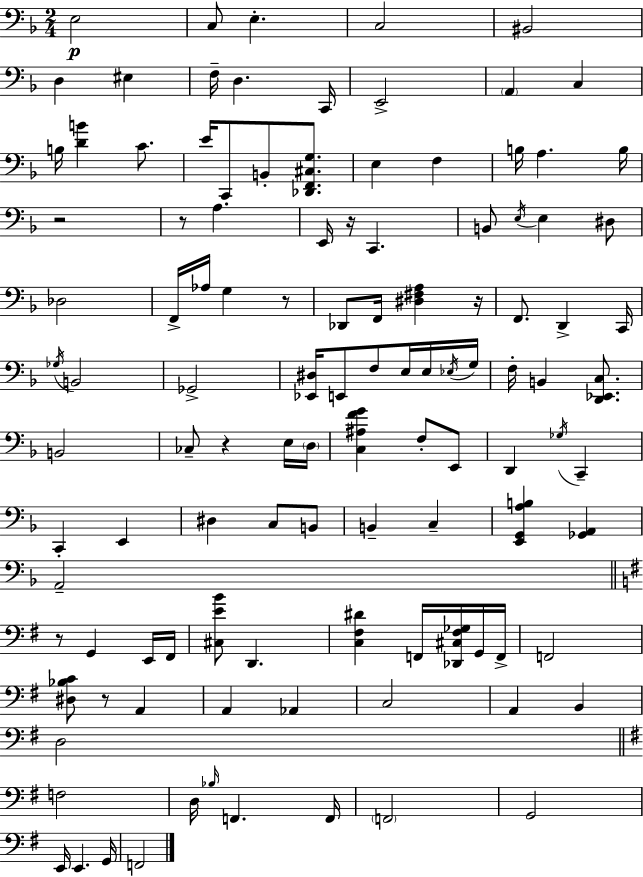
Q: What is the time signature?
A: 2/4